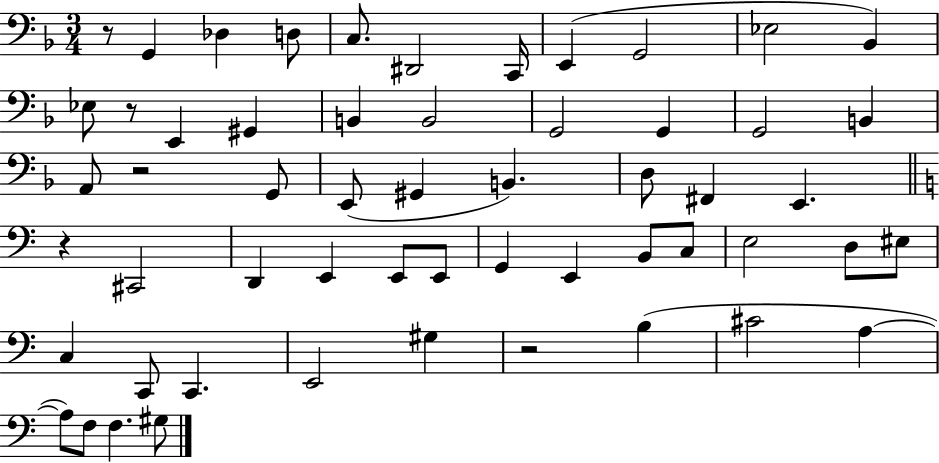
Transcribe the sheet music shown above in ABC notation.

X:1
T:
M:3/4
L:1/8
K:F clef=bass
z G,,2 _D,2 =D, | C,3/2 ^D,,4 C,,/2 | (E,,2 G,,4 | _E,4 B,,2) |
_E, z =E,,2 ^G,,2 | =B,,2 =B,,4 | G,,4 G,,2 | G,,4 =B,,2 |
A,, z4 G,, | (E,, ^G,,2 =B,,3) | D, ^F,,2 E,,3 ||
K:C clef=bass
z2 ^C,,4 | D,,2 E,,2 E,, E,, | G,,2 E,,2 B,, C, | E,4 D, ^E, |
C,2 C,, C,,3 | E,,4 ^G,2 | z4 (B,2 | ^C4 A,2- |
A,) F, F,3 ^G, |]